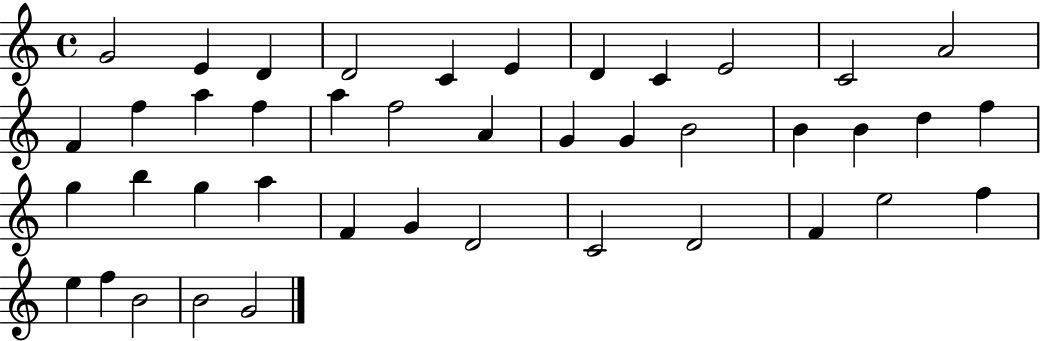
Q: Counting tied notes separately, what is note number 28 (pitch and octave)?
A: G5